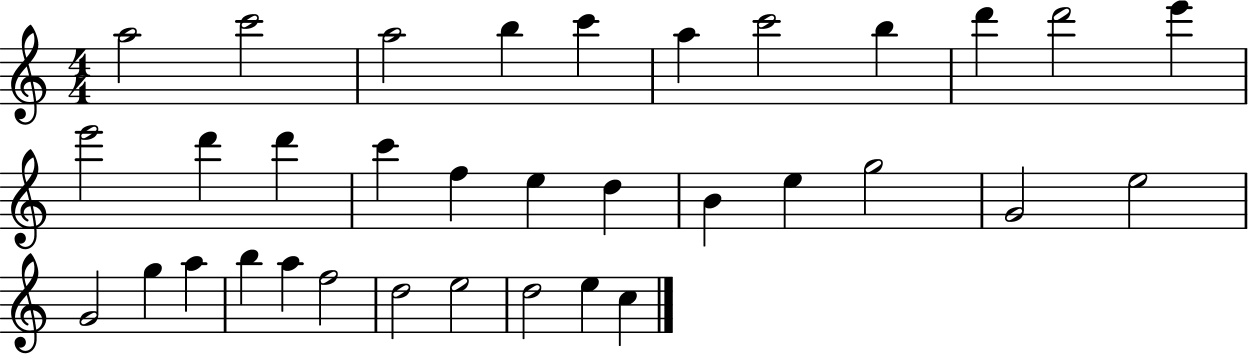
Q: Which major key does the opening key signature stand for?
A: C major